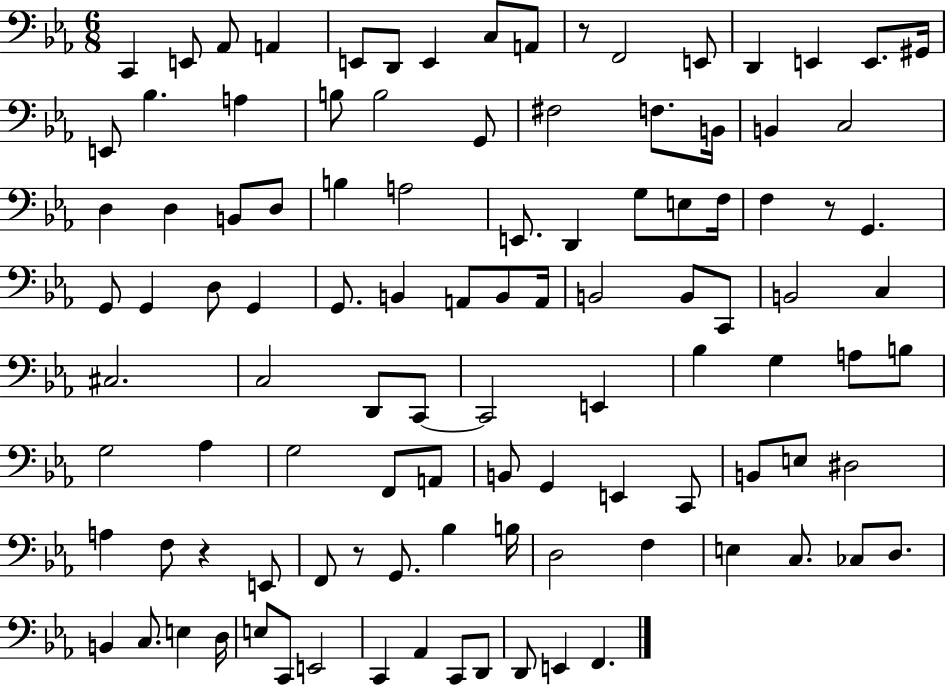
C2/q E2/e Ab2/e A2/q E2/e D2/e E2/q C3/e A2/e R/e F2/h E2/e D2/q E2/q E2/e. G#2/s E2/e Bb3/q. A3/q B3/e B3/h G2/e F#3/h F3/e. B2/s B2/q C3/h D3/q D3/q B2/e D3/e B3/q A3/h E2/e. D2/q G3/e E3/e F3/s F3/q R/e G2/q. G2/e G2/q D3/e G2/q G2/e. B2/q A2/e B2/e A2/s B2/h B2/e C2/e B2/h C3/q C#3/h. C3/h D2/e C2/e C2/h E2/q Bb3/q G3/q A3/e B3/e G3/h Ab3/q G3/h F2/e A2/e B2/e G2/q E2/q C2/e B2/e E3/e D#3/h A3/q F3/e R/q E2/e F2/e R/e G2/e. Bb3/q B3/s D3/h F3/q E3/q C3/e. Cb3/e D3/e. B2/q C3/e. E3/q D3/s E3/e C2/e E2/h C2/q Ab2/q C2/e D2/e D2/e E2/q F2/q.